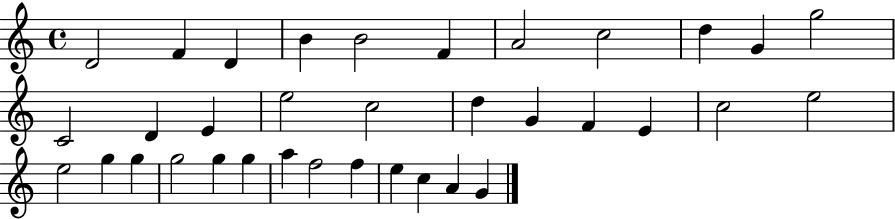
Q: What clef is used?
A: treble